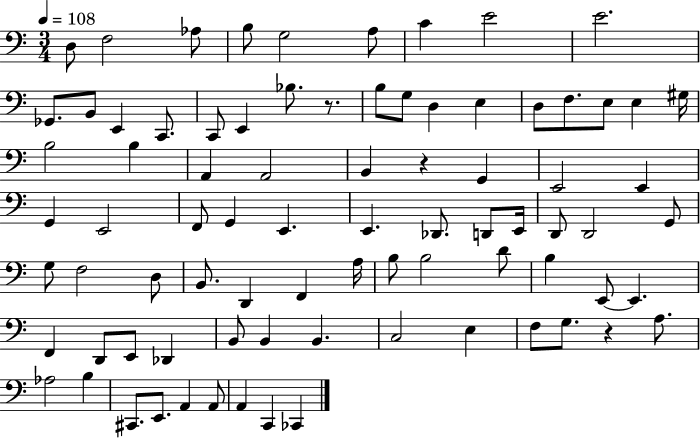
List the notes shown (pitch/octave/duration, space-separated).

D3/e F3/h Ab3/e B3/e G3/h A3/e C4/q E4/h E4/h. Gb2/e. B2/e E2/q C2/e. C2/e E2/q Bb3/e. R/e. B3/e G3/e D3/q E3/q D3/e F3/e. E3/e E3/q G#3/s B3/h B3/q A2/q A2/h B2/q R/q G2/q E2/h E2/q G2/q E2/h F2/e G2/q E2/q. E2/q. Db2/e. D2/e E2/s D2/e D2/h G2/e G3/e F3/h D3/e B2/e. D2/q F2/q A3/s B3/e B3/h D4/e B3/q E2/e E2/q. F2/q D2/e E2/e Db2/q B2/e B2/q B2/q. C3/h E3/q F3/e G3/e. R/q A3/e. Ab3/h B3/q C#2/e. E2/e. A2/q A2/e A2/q C2/q Cb2/q